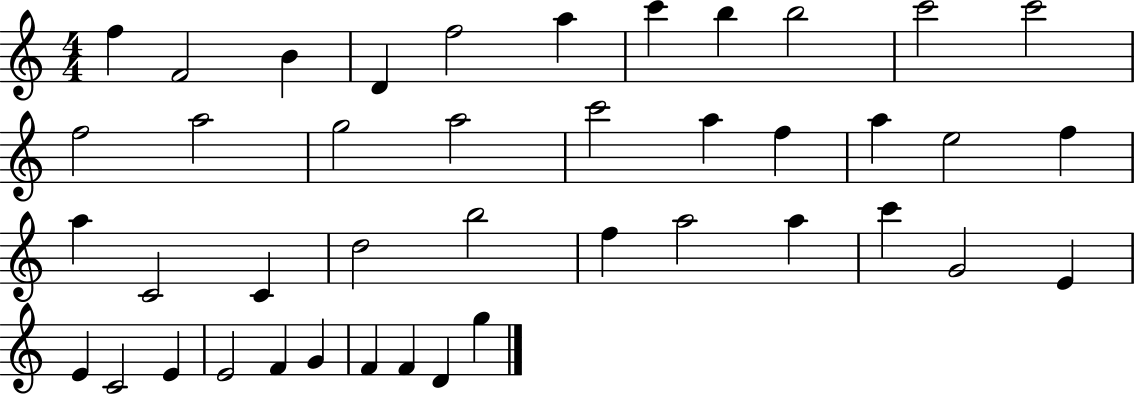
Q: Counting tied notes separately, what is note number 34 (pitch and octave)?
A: C4